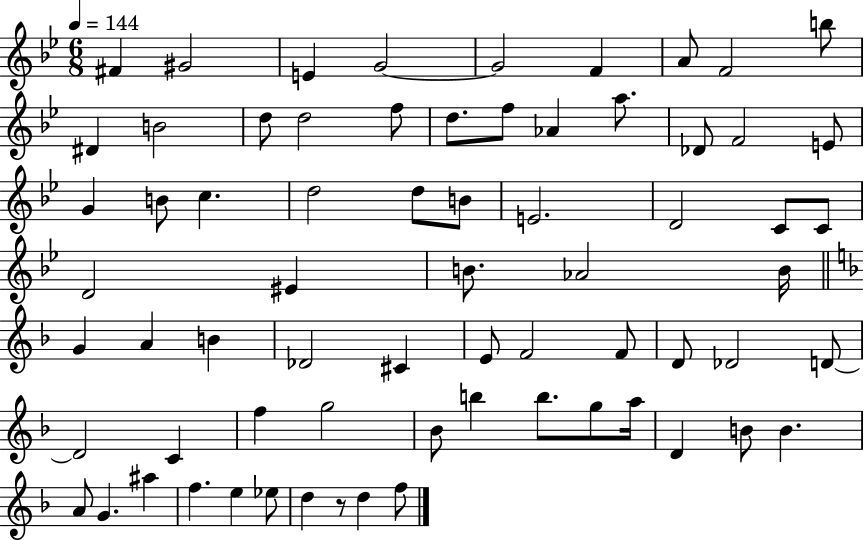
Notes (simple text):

F#4/q G#4/h E4/q G4/h G4/h F4/q A4/e F4/h B5/e D#4/q B4/h D5/e D5/h F5/e D5/e. F5/e Ab4/q A5/e. Db4/e F4/h E4/e G4/q B4/e C5/q. D5/h D5/e B4/e E4/h. D4/h C4/e C4/e D4/h E#4/q B4/e. Ab4/h B4/s G4/q A4/q B4/q Db4/h C#4/q E4/e F4/h F4/e D4/e Db4/h D4/e D4/h C4/q F5/q G5/h Bb4/e B5/q B5/e. G5/e A5/s D4/q B4/e B4/q. A4/e G4/q. A#5/q F5/q. E5/q Eb5/e D5/q R/e D5/q F5/e